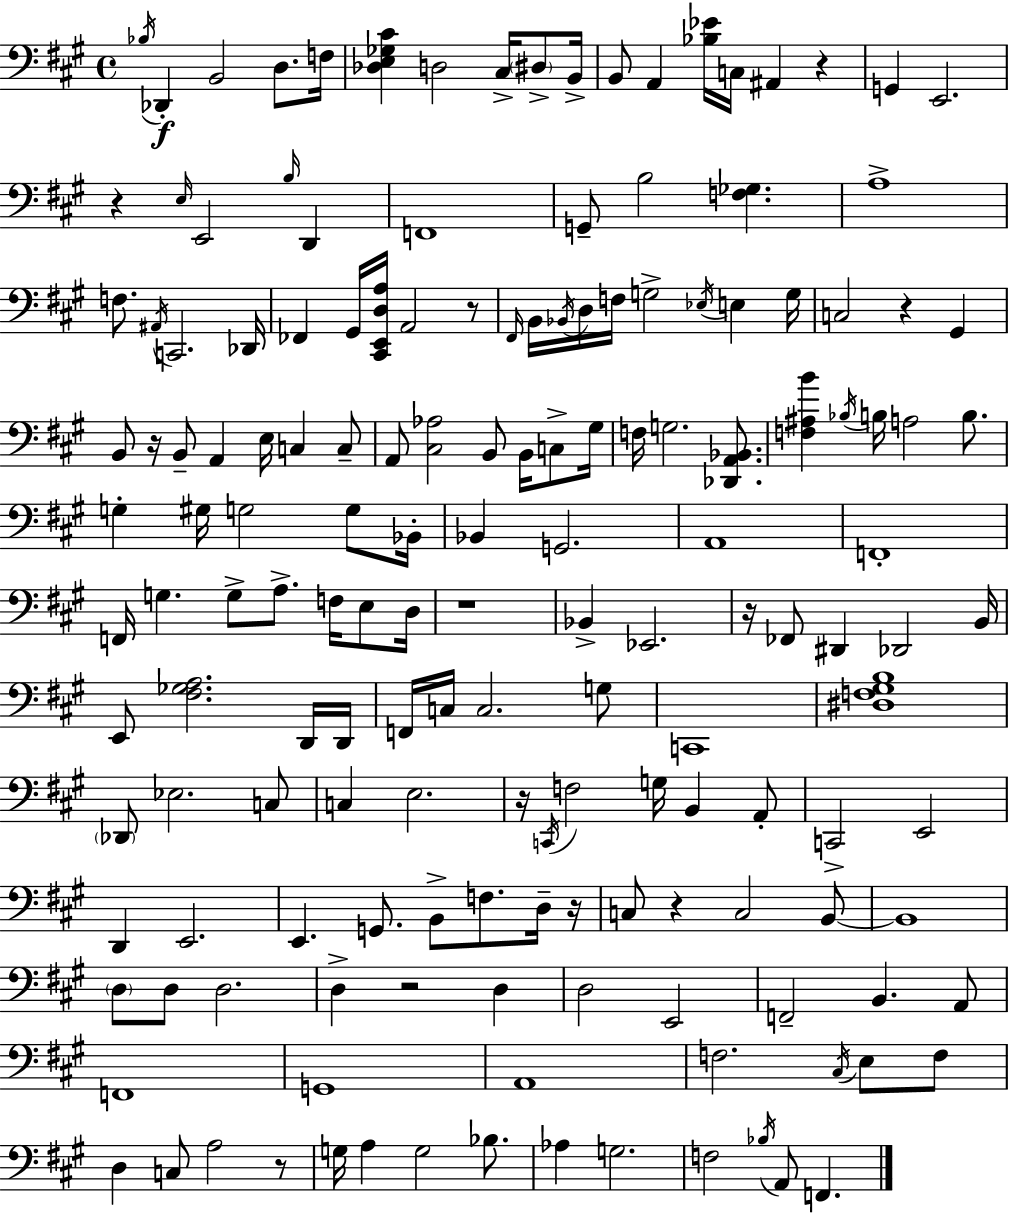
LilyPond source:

{
  \clef bass
  \time 4/4
  \defaultTimeSignature
  \key a \major
  \acciaccatura { bes16 }\f des,4-. b,2 d8. f16 | <des e ges cis'>4 d2 cis16-> \parenthesize dis8-> b,16-> | b,8 a,4 <bes ees'>16 c16 ais,4 r4 | g,4 e,2. | \break r4 \grace { e16 } e,2 \grace { b16 } d,4 | f,1 | g,8-- b2 <f ges>4. | a1-> | \break f8. \acciaccatura { ais,16 } c,2. des,16 | fes,4 gis,16 <cis, e, d a>16 a,2 r8 | \grace { fis,16 } b,16 \acciaccatura { bes,16 } d16 f16 g2-> \acciaccatura { ees16 } e4 g16 | c2 r4 gis,4 | \break b,8 r16 b,8-- a,4 e16 c4 c8-- | a,8 <cis aes>2 b,8 b,16 c8-> gis16 | f16 g2. <des, a, bes,>8. | <f ais b'>4 \acciaccatura { bes16 } b16 a2 b8. | \break g4-. gis16 g2 g8 bes,16-. | bes,4 g,2. | a,1 | f,1-. | \break f,16 g4. g8-> a8.-> f16 e8 d16 | r1 | bes,4-> ees,2. | r16 fes,8 dis,4 des,2 b,16 | \break e,8 <fis ges a>2. d,16 d,16 | f,16 c16 c2. g8 | c,1 | <dis f gis b>1 | \break \parenthesize des,8 ees2. c8 | c4 e2. | r16 \acciaccatura { c,16 } f2 g16 b,4 a,8-. | c,2-> e,2 | \break d,4 e,2. | e,4. g,8. b,8-> f8. d16-- r16 | c8 r4 c2 b,8~ | b,1 | \break \parenthesize d8 d8 d2. | d4-> r2 d4 | d2 e,2 | f,2-- b,4. a,8 | \break f,1 | g,1 | a,1 | f2. \acciaccatura { cis16 } e8 f8 | \break d4 c8 a2 r8 | g16 a4 g2 bes8. | aes4 g2. | f2 \acciaccatura { bes16 } a,8 f,4. | \break \bar "|."
}